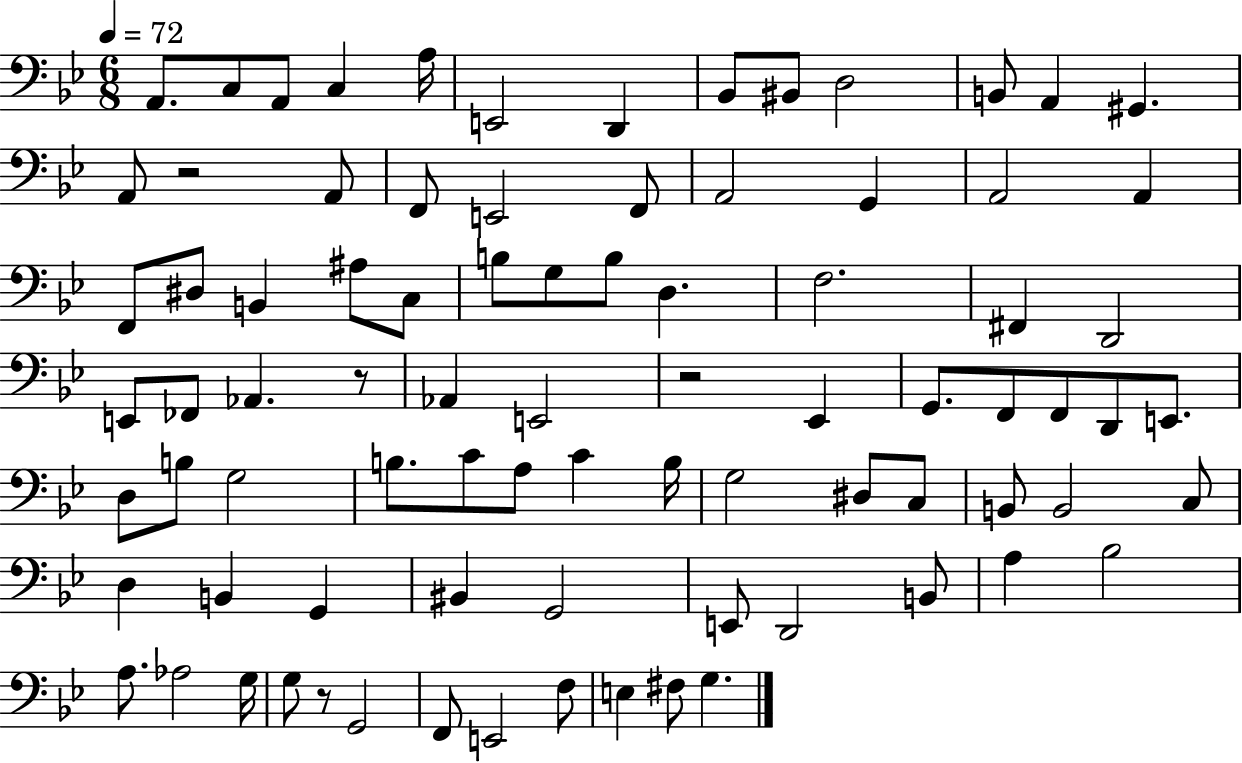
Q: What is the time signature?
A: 6/8